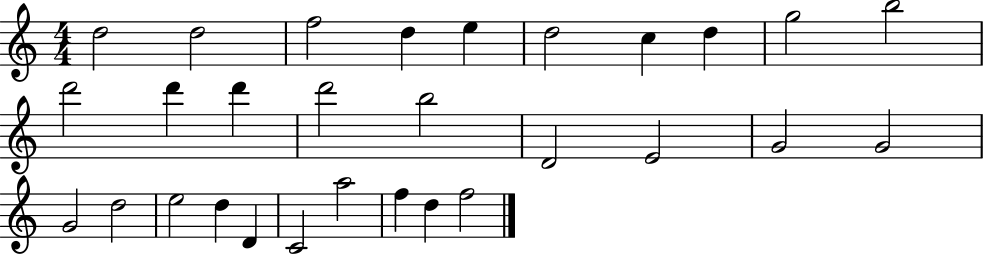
D5/h D5/h F5/h D5/q E5/q D5/h C5/q D5/q G5/h B5/h D6/h D6/q D6/q D6/h B5/h D4/h E4/h G4/h G4/h G4/h D5/h E5/h D5/q D4/q C4/h A5/h F5/q D5/q F5/h